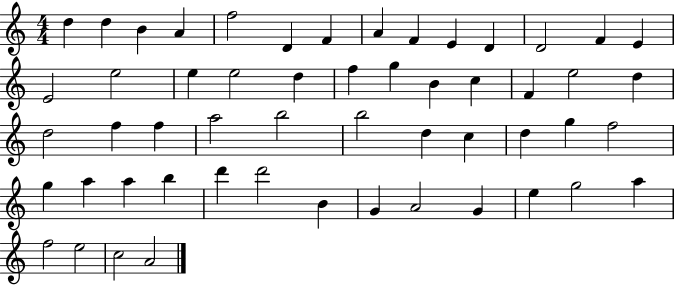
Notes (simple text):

D5/q D5/q B4/q A4/q F5/h D4/q F4/q A4/q F4/q E4/q D4/q D4/h F4/q E4/q E4/h E5/h E5/q E5/h D5/q F5/q G5/q B4/q C5/q F4/q E5/h D5/q D5/h F5/q F5/q A5/h B5/h B5/h D5/q C5/q D5/q G5/q F5/h G5/q A5/q A5/q B5/q D6/q D6/h B4/q G4/q A4/h G4/q E5/q G5/h A5/q F5/h E5/h C5/h A4/h